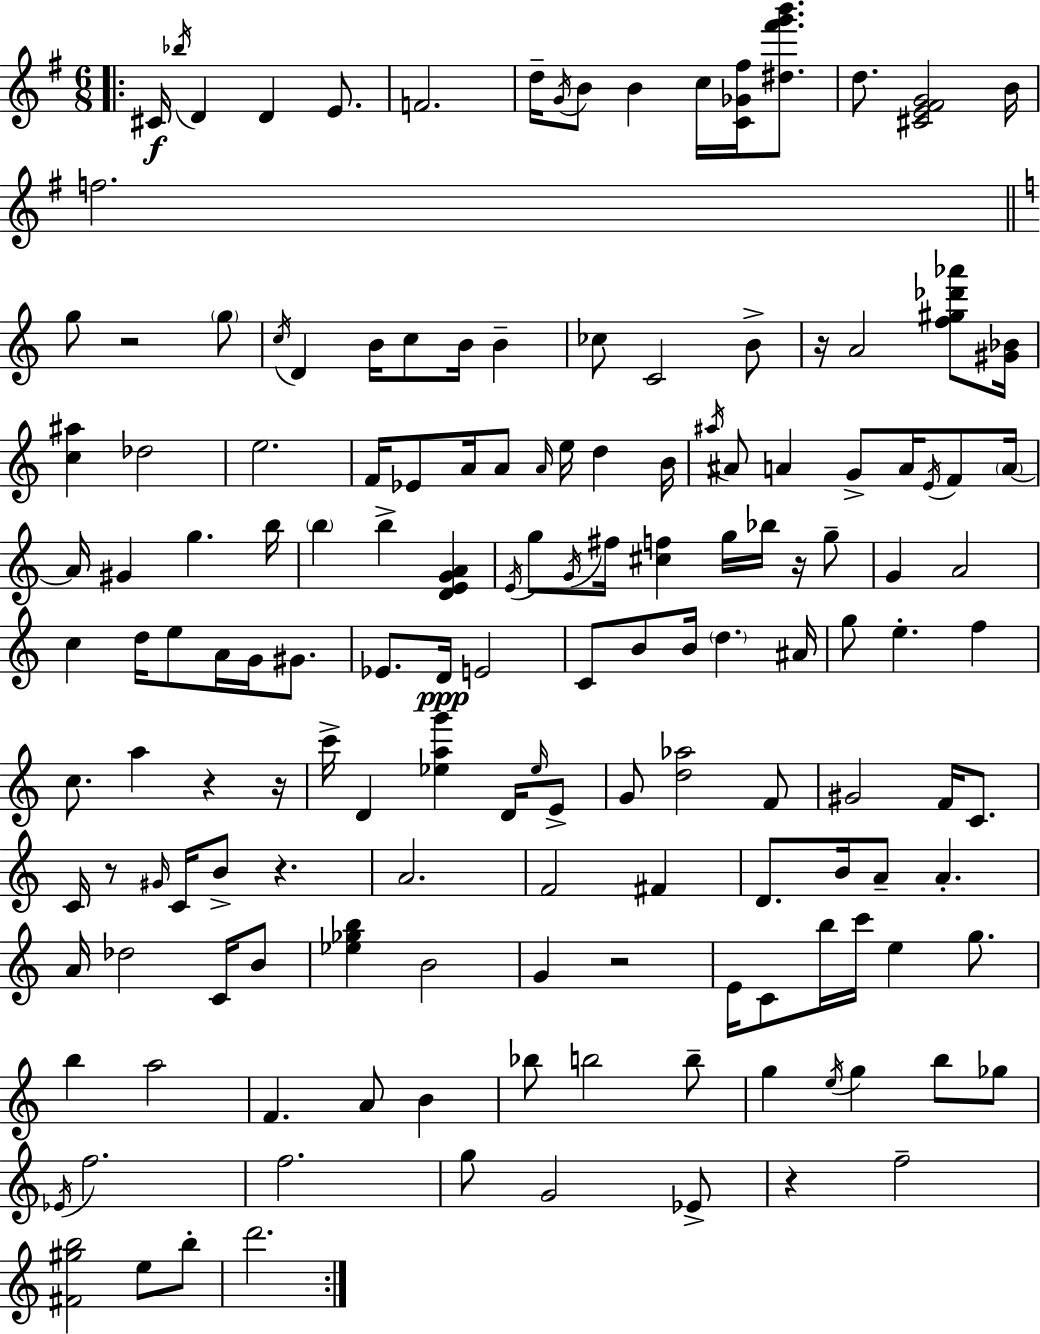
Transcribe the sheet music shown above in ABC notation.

X:1
T:
M:6/8
L:1/8
K:Em
|: !f!^C/2 {/_b/2} D2 D2 E3/2 | =F6 | !tenuto!d/2 {/G/2} B B2 c/2 [C_Gf]/2 [^df'=g'b']3/2 | d3/2 [^CEFG]4 B/2 |
=f6 ||
K:Am
g z4 g | {/c/2} D2 B/2 c B/2 !tenuto!B2 | _c =C4 !accent!B | z/2 A4 [f^g_d'_a'] [^G_B]/2 |
[c^a]2 _d4 | e6 | F/2 _E A/2 A {A/2} =e/2 d2 B/2 | {/^a/2} ^A =A2 !accent!G =A/2 {/E/2} F =A/2- |
A/2 ^G2 =g3 b/2 | b2 !accent!b2 [DEGA]2 | {/E/2} g {/G/2} ^f/2 [^c=f]2 g/2 _b/2 z/2 !tenuto!g | G2 A4 |
c2 d/2 e A/2 G/2 ^G3/2 | _E3/2 !ppp!D/2 =E4 | C B B/2 d3 ^A/2 | g .e3 f2 |
c3/2 a2 z2 z/2 | !accent!c'/2 D2 [_eag']2 D/2 {_e/2} !accent!=E | G [d_a]4 F | ^G4 F/2 C3/2 |
C/2 z {^G/2} C/2 !accent!B z3 | A6 | F4 ^F2 | D3/2 B/2 !tenuto!A .A3 |
A/2 _d4 C/2 B | [_e_gb]2 B4 | G2 z4 | E/2 C b/2 c'/2 e2 g3/2 |
b2 a4 | F3 A B2 | _b =b4 !tenuto!=b | g2 {/e/2} g2 b _g |
{/_E/2} f6 | f6 | g G4 !accent!_E | z2 !tenuto!f4 |
[^F^gb]4 e .b | d'6 :|